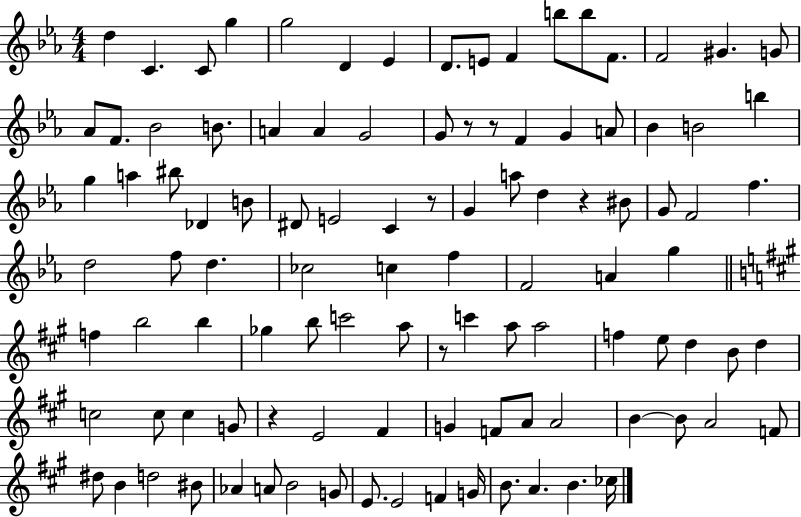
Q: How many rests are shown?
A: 6